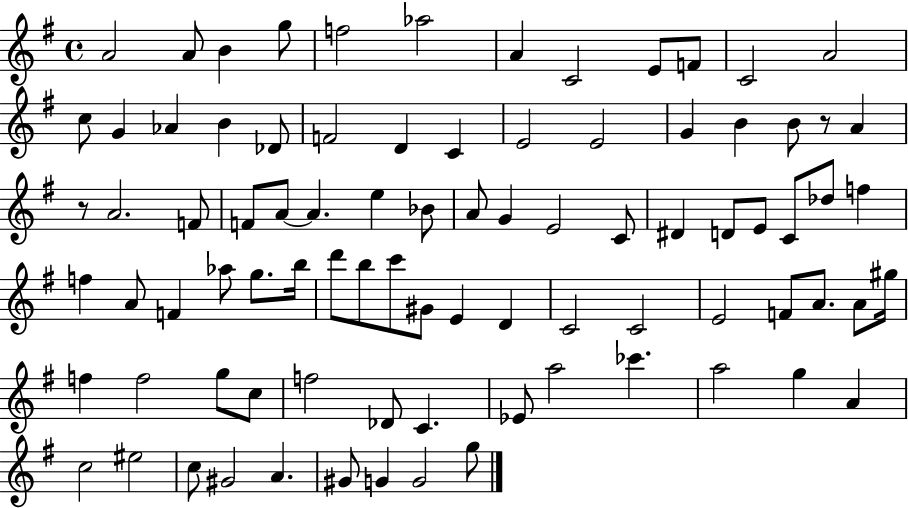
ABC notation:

X:1
T:
M:C
L:1/8
K:G
A4 A B2 g | =f4 _a4 | A2 C4 E =F | C4 A4 |
c G2 _A2 B2 _D | =F4 D2 C2 | E4 E4 | G2 B2 B z A2 |
z A6 =F | =F A- A3 e2 _B | A G2 E4 C | ^D2 =D E C _d =f2 |
=f2 A =F2 _a g3/2 b/2 | d' b c' ^G E2 D2 | C4 C4 | E4 =F A3/2 A ^g/2 |
=f2 =f4 g c | =f4 _D C3 | _E a4 _c'3 | a4 g2 A2 |
c4 ^e4 | c ^G4 A3 | ^G =G2 =G4 =g |]